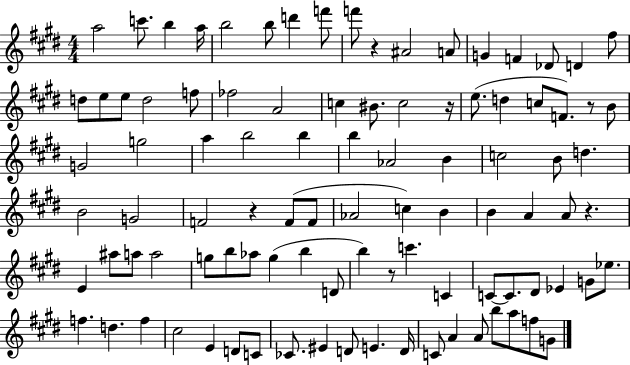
{
  \clef treble
  \numericTimeSignature
  \time 4/4
  \key e \major
  a''2 c'''8. b''4 a''16 | b''2 b''8 d'''4 f'''8 | f'''8 r4 ais'2 a'8 | g'4 f'4 des'8 d'4 fis''8 | \break d''8 e''8 e''8 d''2 f''8 | fes''2 a'2 | c''4 bis'8. c''2 r16 | e''8.( d''4 c''8 f'8.) r8 b'8 | \break g'2 g''2 | a''4 b''2 b''4 | b''4 aes'2 b'4 | c''2 b'8 d''4. | \break b'2 g'2 | f'2 r4 f'8( f'8 | aes'2 c''4) b'4 | b'4 a'4 a'8 r4. | \break e'4 ais''8 a''8 a''2 | g''8 b''8 aes''8 g''4( b''4 d'8 | b''4) r8 c'''4. c'4 | c'8~ c'8. dis'8 ees'4 g'8 ees''8. | \break f''4. d''4. f''4 | cis''2 e'4 d'8 c'8 | ces'8. eis'4 d'8 e'4. d'16 | c'8 a'4 a'8 b''8 a''8 f''8 g'8 | \break \bar "|."
}